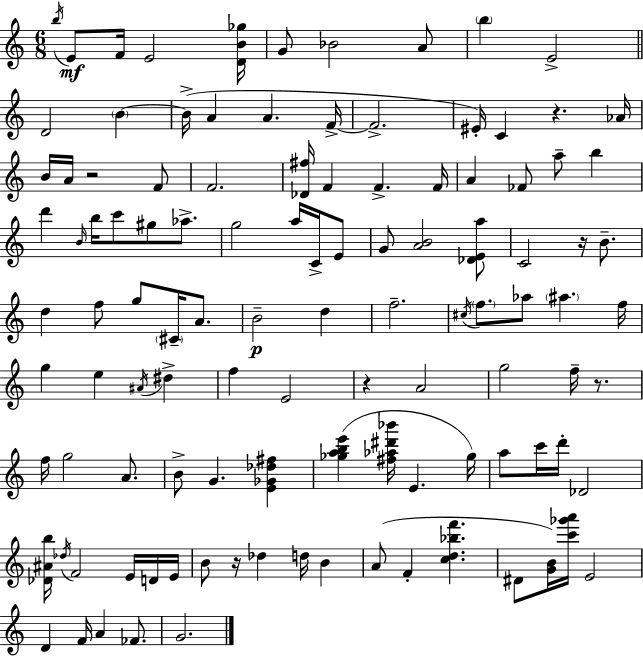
{
  \clef treble
  \numericTimeSignature
  \time 6/8
  \key a \minor
  \acciaccatura { b''16 }\mf e'8 f'16 e'2 <d' b' ges''>16 | g'8 bes'2 a'8 | \parenthesize b''4 e'2-> | \bar "||" \break \key c \major d'2 \parenthesize b'4~ | b'16->( a'4 a'4. f'16->~ | f'2.-> | eis'16-.) c'4 r4. aes'16 | \break b'16 a'16 r2 f'8 | f'2. | <des' fis''>16 f'4 f'4.-> f'16 | a'4 fes'8 a''8-- b''4 | \break d'''4 \grace { b'16 } b''16 c'''8 gis''8 aes''8.-> | g''2 a''16 c'16-> e'8 | g'8 <a' b'>2 <des' e' a''>8 | c'2 r16 b'8.-- | \break d''4 f''8 g''8 \parenthesize cis'16-- a'8. | b'2--\p d''4 | f''2.-- | \acciaccatura { cis''16 } \parenthesize f''8. aes''8 \parenthesize ais''4. f''16 | \break g''4 e''4 \acciaccatura { ais'16 } dis''4-> | f''4 e'2 | r4 a'2 | g''2 f''16-- r8. | \break f''16 g''2 a'8. | b'8-> g'4. <e' ges' des'' fis''>4 | <ges'' a'' b'' e'''>4( <fis'' aes'' dis''' bes'''>16 e'4. ges''16) | a''8 c'''16 d'''16-. des'2 | \break <des' ais' b''>16 \acciaccatura { des''16 } f'2 e'16 d'16 e'16 | b'8 r16 des''4 d''16 b'4 | a'8( f'4-. <c'' d'' bes'' f'''>4. | dis'8 <g' b'>16) <c''' ges''' a'''>16 e'2 | \break d'4 f'16 a'4 fes'8. | g'2. | \bar "|."
}